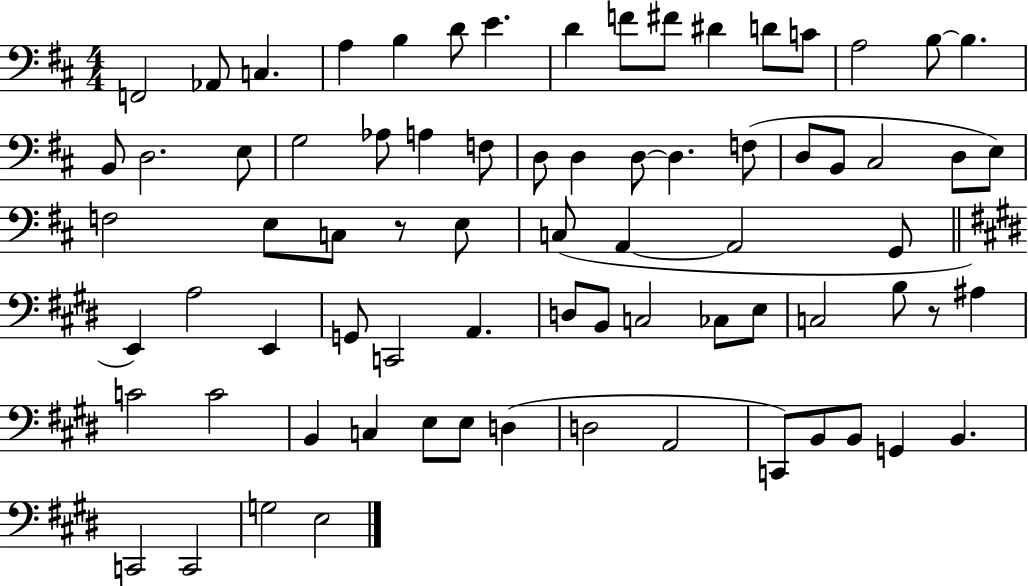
X:1
T:
M:4/4
L:1/8
K:D clef=bass
=F,,4 _A,, =C,3 | A,2 B,2 D E3 | D2 =F ^F ^D2 =D =C | A,4 B,- B,3 |
B,, D,6 E, | G,4 _A, =A,2 =F, | D, D,2 D,- D,3 (=F, | D, B,, C,4 D, E,) |
=F,4 E, =C, z E, | (=C, A,,2- A,,4 G,, ||
K:E clef=bass
E,,2) A,4 E,,2 | =G,, =C,,4 A,,3 | =D, B,, =C,4 _C, E, | =C,4 B, z ^A,2 |
=C4 =C4 | B,,2 =C,2 E, E, (=D,2 | =D,4 A,,4 | =C,,) B,, B,, =G,,2 B,,3 |
=C,,4 =C,,4 | =G,4 E,4 |]